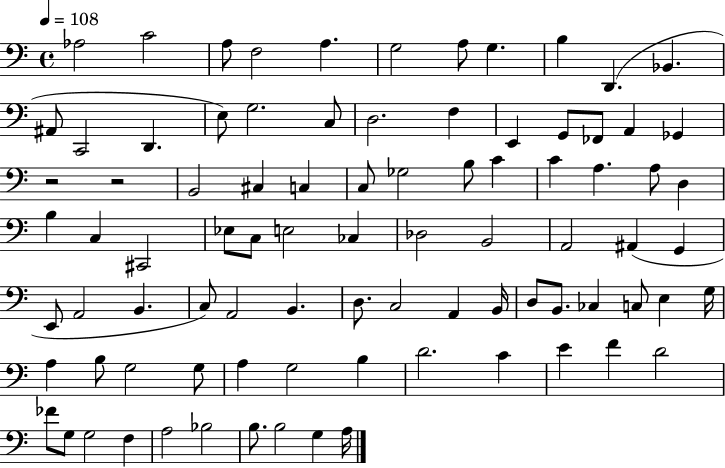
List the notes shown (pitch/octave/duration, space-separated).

Ab3/h C4/h A3/e F3/h A3/q. G3/h A3/e G3/q. B3/q D2/q. Bb2/q. A#2/e C2/h D2/q. E3/e G3/h. C3/e D3/h. F3/q E2/q G2/e Fb2/e A2/q Gb2/q R/h R/h B2/h C#3/q C3/q C3/e Gb3/h B3/e C4/q C4/q A3/q. A3/e D3/q B3/q C3/q C#2/h Eb3/e C3/e E3/h Cb3/q Db3/h B2/h A2/h A#2/q G2/q E2/e A2/h B2/q. C3/e A2/h B2/q. D3/e. C3/h A2/q B2/s D3/e B2/e. Cb3/q C3/e E3/q G3/s A3/q B3/e G3/h G3/e A3/q G3/h B3/q D4/h. C4/q E4/q F4/q D4/h Fb4/e G3/e G3/h F3/q A3/h Bb3/h B3/e. B3/h G3/q A3/s